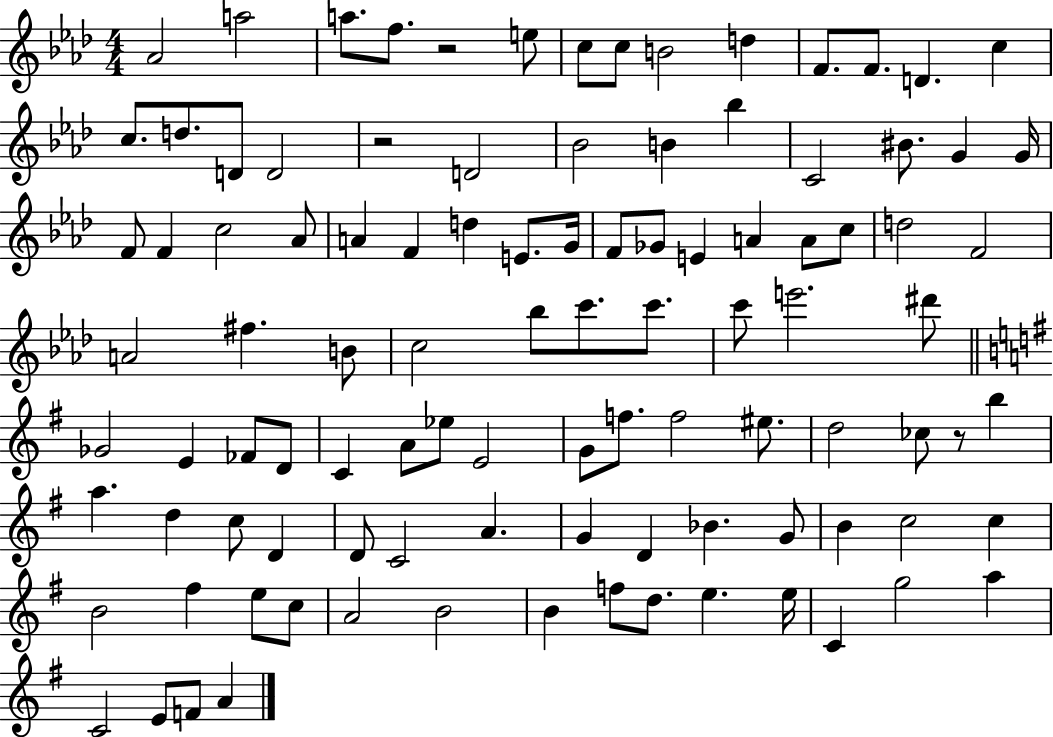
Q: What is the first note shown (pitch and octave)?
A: Ab4